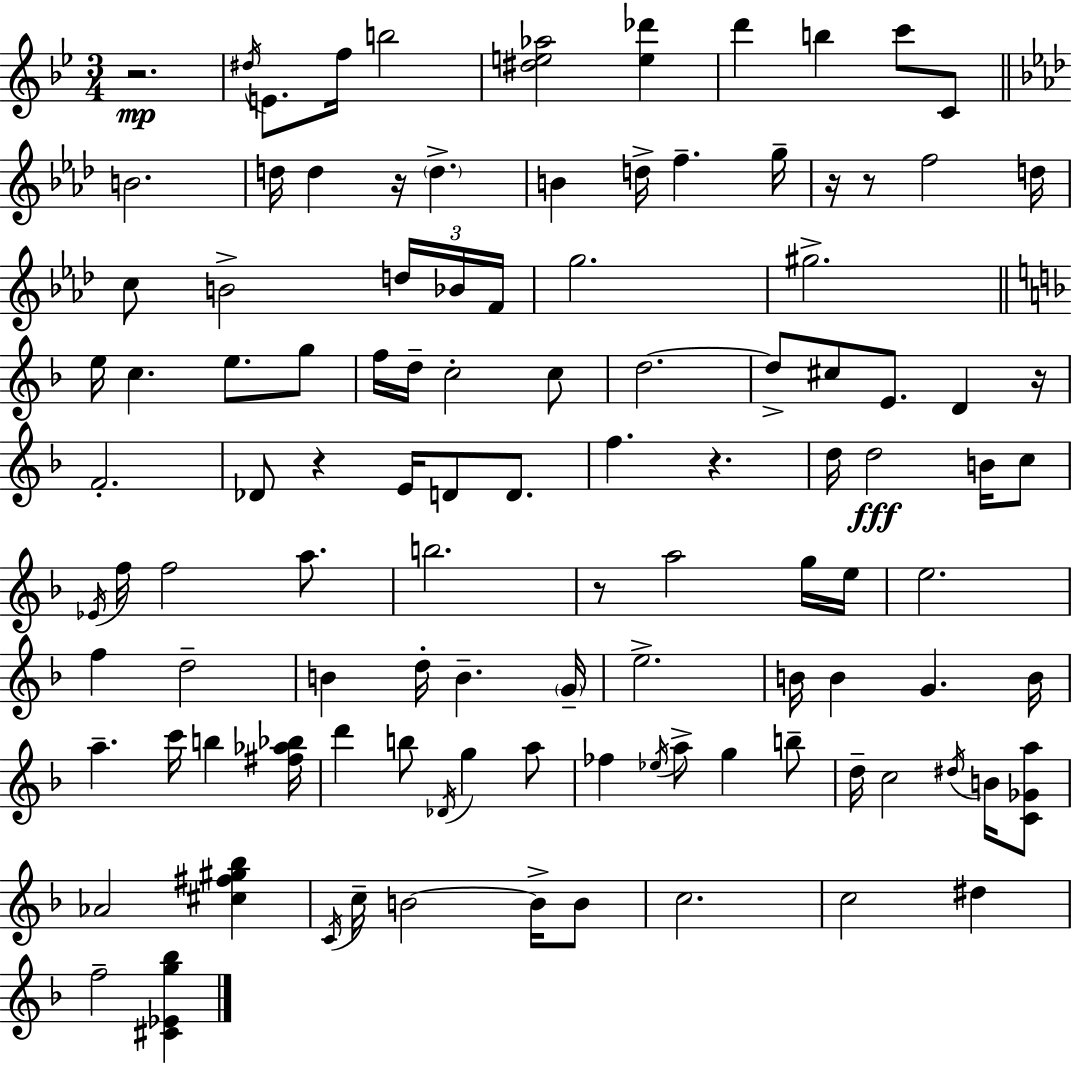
X:1
T:
M:3/4
L:1/8
K:Gm
!mp!z6 | {/^d/2} =E3/2 f/2 =b4 | [^d=e_a]4 [=e_d']2 | d'2 =b2 c' C ||
K:Ab
=B6 | =d/2 =d2 z/2 !accent!=d3 | =B2 !accent!=d/2 !tenuto!f3 !tenuto!g/2 | z/2 z f4 =d/2 |
c !accent!=B4 (3=d/2 _B/2 F/2 | g6 | !accent!^g6 ||
K:F
e/2 c3 e3/2 g | f/2 !tenuto!d/2 .c4 c | d6- | !accent!d ^c E3/2 D2 z/2 |
.F6 | _D z2 E/2 =D =D3/2 | f3 z3 | d/2 !fff!d4 =B/2 c |
{/_E/2} f/2 f4 a3/2 | =b6 | z a4 g/2 e/2 | e6 |
f2 !tenuto!d4 | =B2 .d/2 !tenuto!=B3 !tenuto!G/2 | !accent!e6 | =B/2 =B2 G3 =B/2 |
!tenuto!a3 c'/2 =b2 [^f_a_b]/2 | d'2 =b {/_D/2} g2 a | _f2 {/_e/2} !accent!a g2 !tenuto!=b | !tenuto!d/2 c4 {/^d/2} =B/2 [C_Ga] |
_A4 [^c^f^gb]2 | {/C/2} !tenuto!c/2 =B4- !accent!=B/2 =B | c6 | c4 ^d2 |
!tenuto!f4 [^C_Egb]2 |]